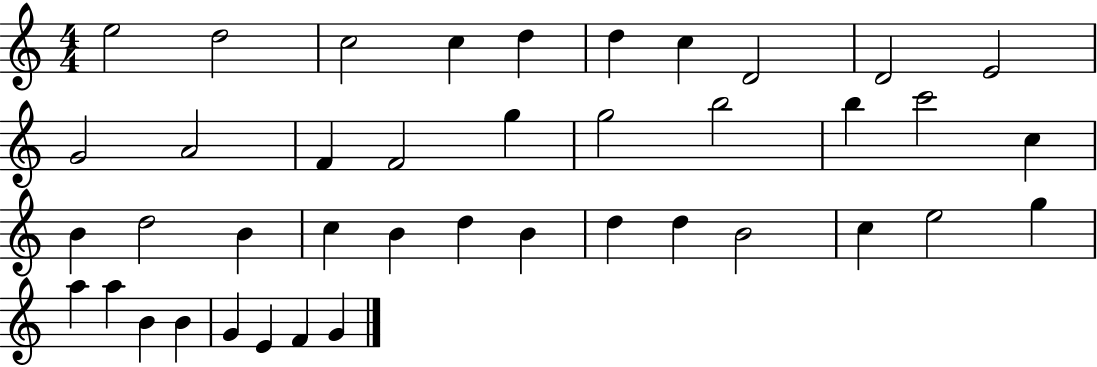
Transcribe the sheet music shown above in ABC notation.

X:1
T:
M:4/4
L:1/8
K:C
e4 d4 | c4 c2 d2 | d2 c2 D4 | D4 E4 |
G4 A4 | F2 F4 g2 | g4 b4 | b2 c'4 c2 |
B2 d4 B2 | c2 B2 d2 B2 | d2 d2 B4 | c2 e4 g2 |
a2 a2 B2 B2 | G2 E2 F2 G2 |]